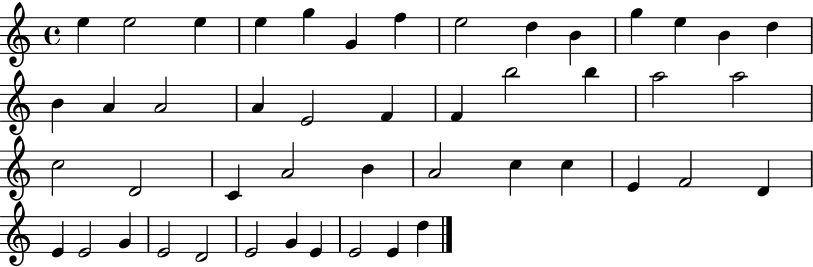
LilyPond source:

{
  \clef treble
  \time 4/4
  \defaultTimeSignature
  \key c \major
  e''4 e''2 e''4 | e''4 g''4 g'4 f''4 | e''2 d''4 b'4 | g''4 e''4 b'4 d''4 | \break b'4 a'4 a'2 | a'4 e'2 f'4 | f'4 b''2 b''4 | a''2 a''2 | \break c''2 d'2 | c'4 a'2 b'4 | a'2 c''4 c''4 | e'4 f'2 d'4 | \break e'4 e'2 g'4 | e'2 d'2 | e'2 g'4 e'4 | e'2 e'4 d''4 | \break \bar "|."
}